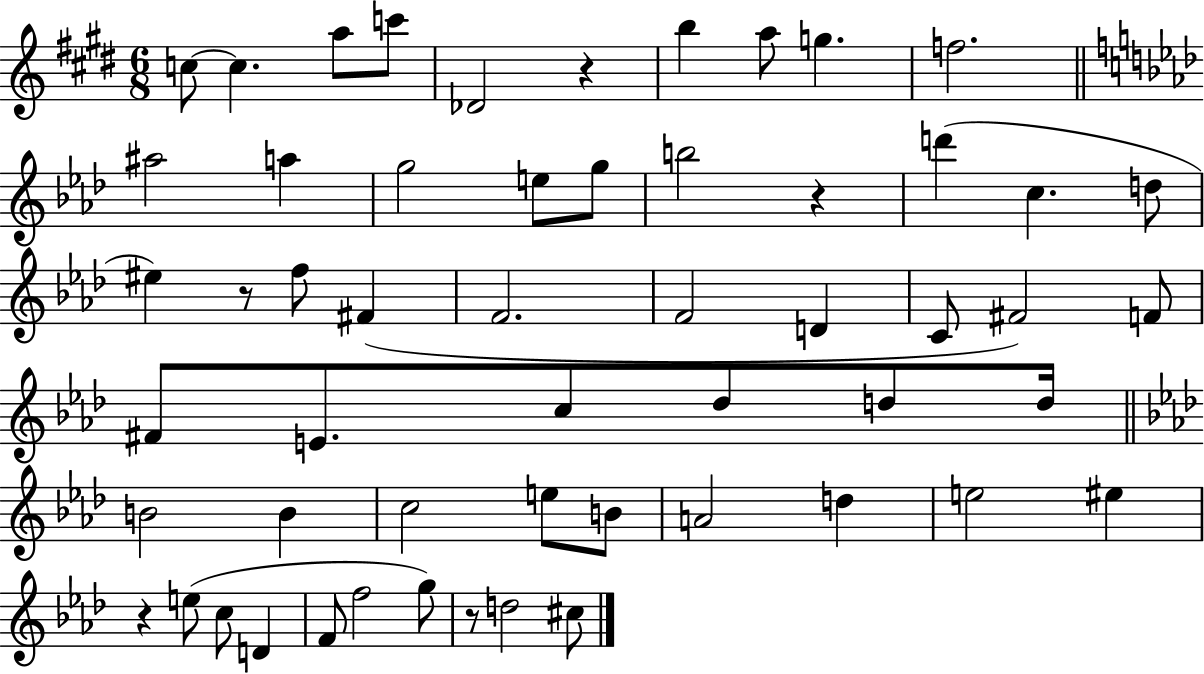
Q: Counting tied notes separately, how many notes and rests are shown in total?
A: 55